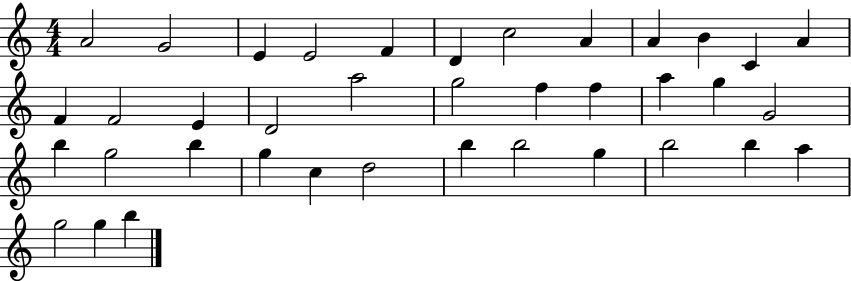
X:1
T:
M:4/4
L:1/8
K:C
A4 G4 | E2 E4 F2 | D2 c4 A2 | A2 B2 C2 A2 |
F2 F4 E2 | D4 a4 | g4 f2 f2 | a2 g2 G4 |
b2 g4 b2 | g2 c2 d4 | b2 b4 g2 | b4 b2 a2 |
g4 g2 b2 |]